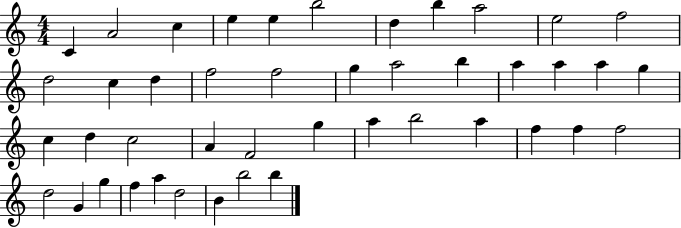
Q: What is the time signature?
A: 4/4